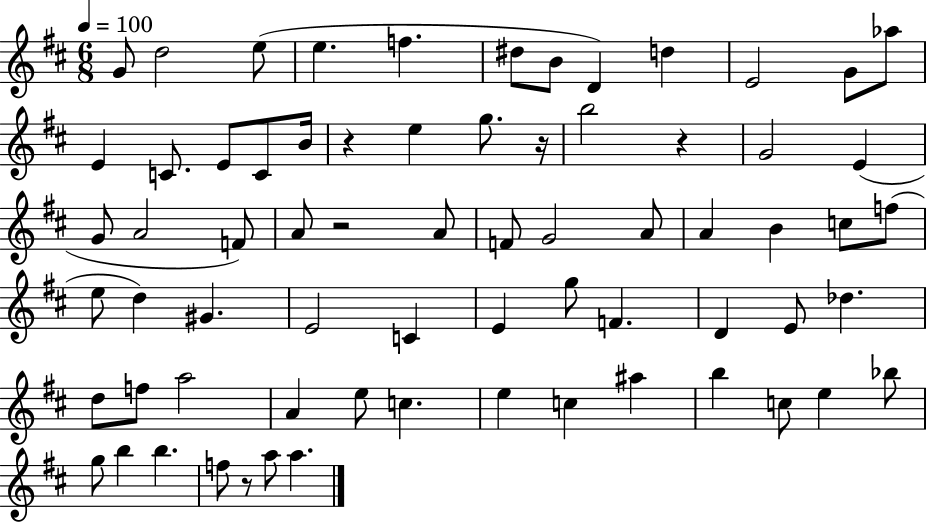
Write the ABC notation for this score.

X:1
T:
M:6/8
L:1/8
Q:1/4=100
K:D
G d4 (e | e3 =f3 | ^d B =D2) =d2 | E4 G _a |
E2 =C3/2 E =C B/2 | z2 e2 g3/2 z/2 | b4 z2 | G4 (E2 |
G A4 =F) | A z4 A | =F G4 A | A2 B2 =c (=f |
e d2) ^G3 | E4 =C2 | E2 g =F3 | D2 E _d3 |
d =f a4 | A2 e =c3 | e2 =c2 ^a2 | b2 =c e2 _b |
g b2 b3 | =f z a a3 |]